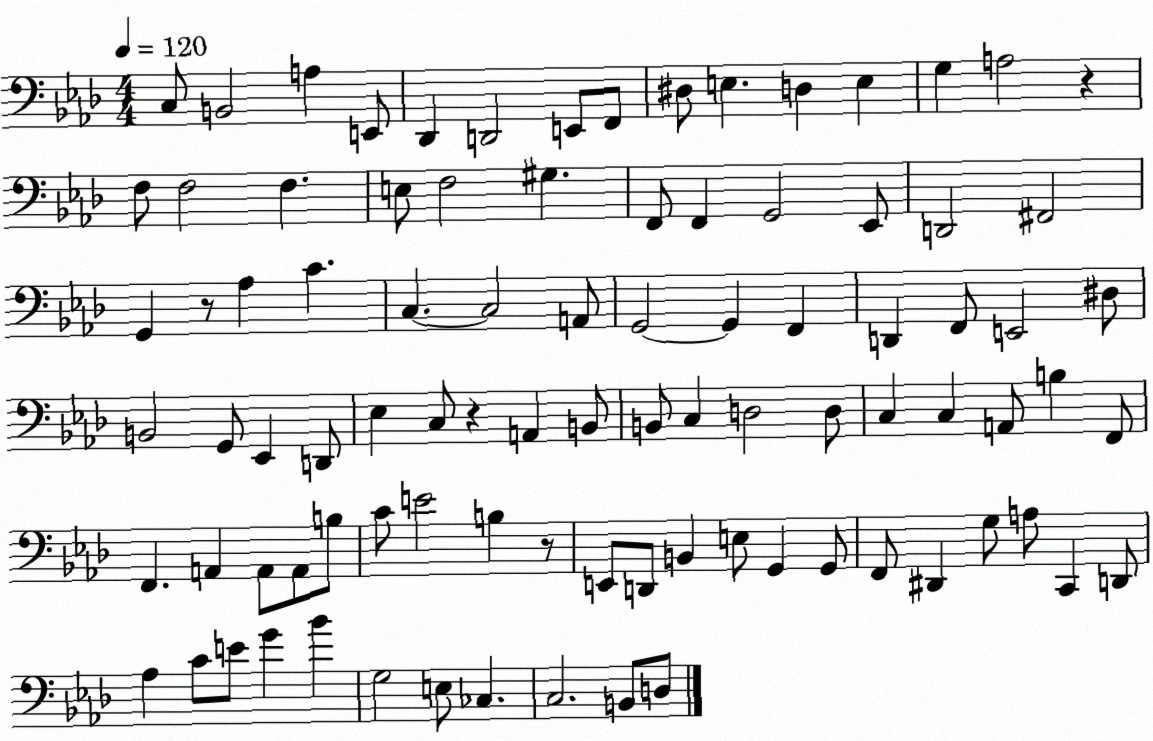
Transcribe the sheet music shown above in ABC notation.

X:1
T:
M:4/4
L:1/8
Q:1/4=120
K:Ab clef=bass
C, =B,,4 =A,2 =E,, | D,,2 =D,,4 =E,, F,, | ^D, =E,3 =D,2 =E,2 | G,2 =A,4 z2 |
F, F,4 F,3 | =E, F,4 ^G,3 | F,, F,,2 G,,4 E,, | =D,,4 ^F,,4 |
G,,2 z A,2 C3 | C,3- C,4 =A,, | G,,4- G,,2 F,,2 | =D,,2 F,, =E,,4 ^D, |
=B,,4 G,, E,,2 =D,, | E,2 C, z2 =A,,2 =B,, | =B,, C,2 =D,4 =D, | C,2 C,2 =A,, =B,2 F,, |
F,,3 =A,,2 =A,, =A,, =B, | C =E4 =B,2 z | =E,, =D,, =B,,2 =E, G,,2 G,, | F,, ^D,,2 G, =A, C,,2 =D,, |
A,2 C =E G2 B2 | G,4 =E, _C,3 | C,6 =B,, =D, |]